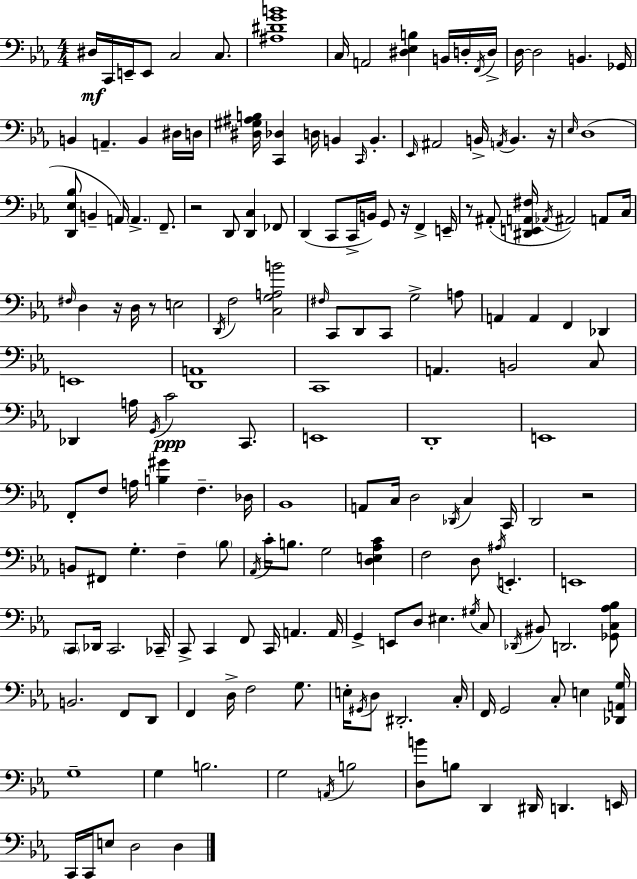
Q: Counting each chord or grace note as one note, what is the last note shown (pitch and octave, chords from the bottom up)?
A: D3